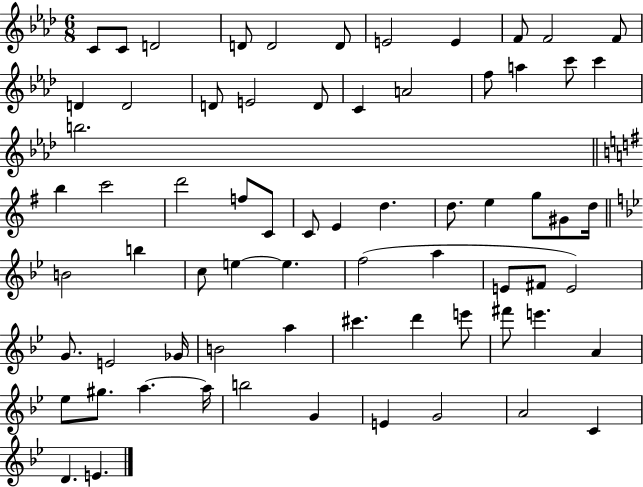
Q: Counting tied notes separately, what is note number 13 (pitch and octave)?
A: D4